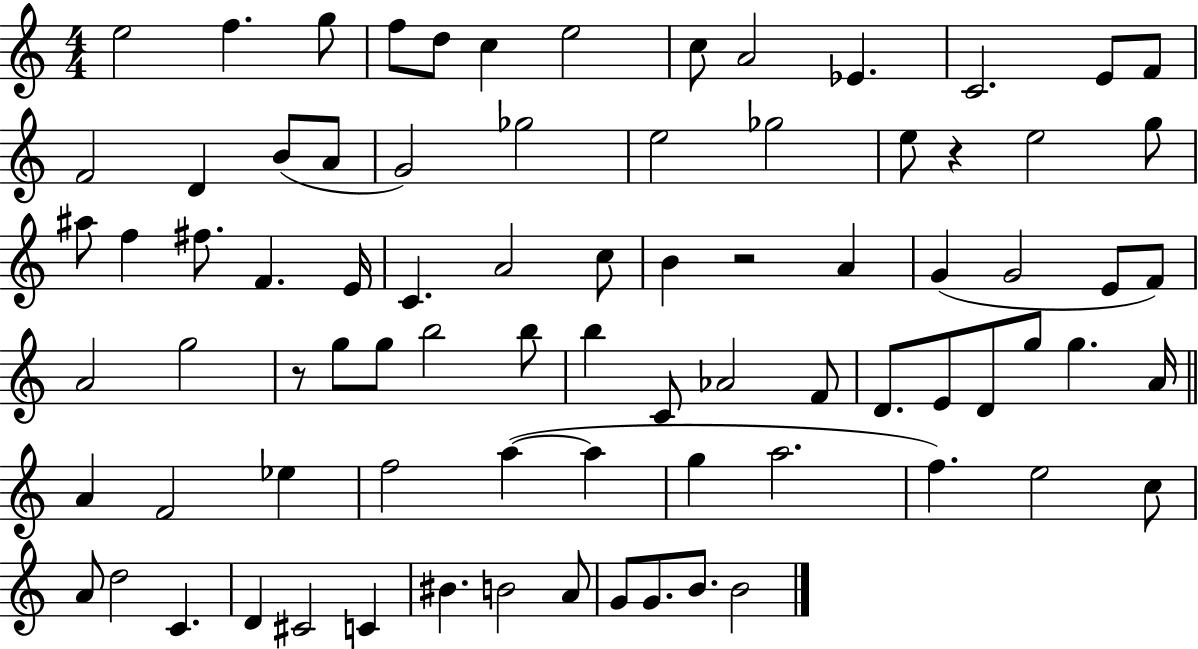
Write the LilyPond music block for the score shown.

{
  \clef treble
  \numericTimeSignature
  \time 4/4
  \key c \major
  e''2 f''4. g''8 | f''8 d''8 c''4 e''2 | c''8 a'2 ees'4. | c'2. e'8 f'8 | \break f'2 d'4 b'8( a'8 | g'2) ges''2 | e''2 ges''2 | e''8 r4 e''2 g''8 | \break ais''8 f''4 fis''8. f'4. e'16 | c'4. a'2 c''8 | b'4 r2 a'4 | g'4( g'2 e'8 f'8) | \break a'2 g''2 | r8 g''8 g''8 b''2 b''8 | b''4 c'8 aes'2 f'8 | d'8. e'8 d'8 g''8 g''4. a'16 | \break \bar "||" \break \key c \major a'4 f'2 ees''4 | f''2 a''4~( a''4 | g''4 a''2. | f''4.) e''2 c''8 | \break a'8 d''2 c'4. | d'4 cis'2 c'4 | bis'4. b'2 a'8 | g'8 g'8. b'8. b'2 | \break \bar "|."
}